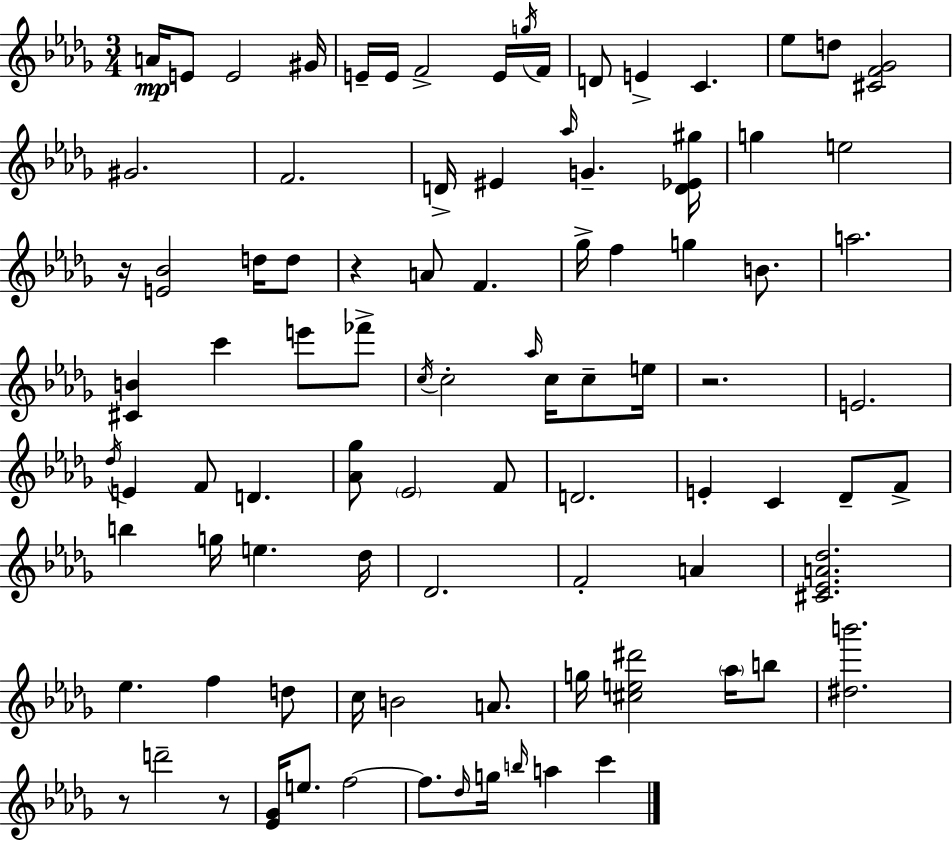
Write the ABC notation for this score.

X:1
T:
M:3/4
L:1/8
K:Bbm
!mp!=A/2 =E =E4 ^G/2 | !tenuto!=E/2 =E/2 !accent!F4 =E/2 {/=g/2} F/2 | =D !accent!=E2 C3 | e =d [^CFG]4 |
^G6 | F6 | !accent!=D/2 ^E2 {a/2} !tenuto!=G3 [=D_E^g]/2 | =g2 =e4 |
z/2 [=EB]4 =d/2 =d | z2 =A F3 | !accent!g/2 f2 =g2 =B3/2 | =a6 |
[^C=B]2 =c'2 =e' !accent!_f' | {/c/2} .c4 {a/2} c/2 !tenuto!c =e/2 | z6 | =E6 |
{/d/2} =E2 F =D3 | [Ag] E4 F | =D6 | .=E2 C2 !tenuto!D !accent!F |
=b2 =g/2 =e3 d/2 | D6 | .F4 =A2 | [^CE=Ad]6 |
e3 f2 =d | c/2 =B4 =A3/2 | =g/2 [^c=e^d']4 a/2 =b | [^d=b']6 |
z !tenuto!=d'4 z | [EG]/2 =e3/2 f4- | f3/2 {d/2} =g/2 {=b/2} =a2 c'2 |]